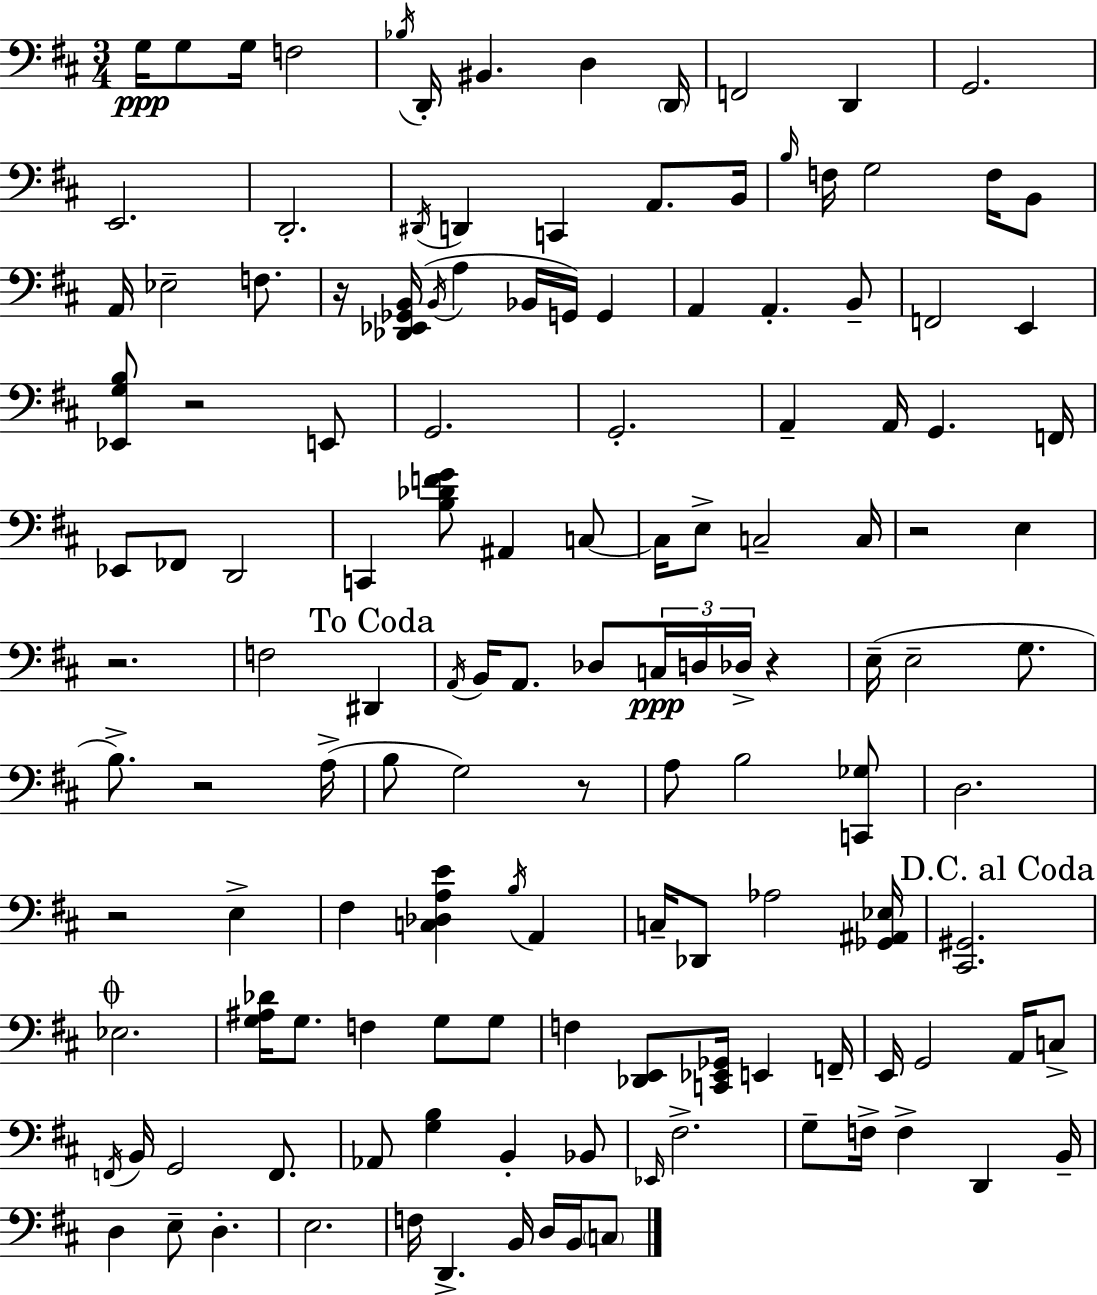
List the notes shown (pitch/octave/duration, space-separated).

G3/s G3/e G3/s F3/h {Bb3/s} D2/s B#2/q. D3/q D2/s F2/h D2/q G2/h. E2/h. D2/h. {D#2/s} D2/q C2/q A2/e. B2/s {B3/s} F3/s G3/h F3/s B2/e A2/s Eb3/h F3/e. R/s [Db2,Eb2,Gb2,B2]/s {B2/s} A3/q Bb2/s G2/s G2/q A2/q A2/q. B2/e F2/h E2/q [Eb2,G3,B3]/e R/h E2/e G2/h. G2/h. A2/q A2/s G2/q. F2/s Eb2/e Fb2/e D2/h C2/q [B3,Db4,F4,G4]/e A#2/q C3/e C3/s E3/e C3/h C3/s R/h E3/q R/h. F3/h D#2/q {A2/s} B2/s A2/e. Db3/e 3(C3/s D3/s Db3/s) R/q E3/s E3/h G3/e. B3/e. R/h A3/s B3/e G3/h R/e A3/e B3/h [C2,Gb3]/e D3/h. R/h E3/q F#3/q [C3,Db3,A3,E4]/q {B3/s} A2/q C3/s Db2/e Ab3/h [Gb2,A#2,Eb3]/s [C#2,G#2]/h. Eb3/h. [G3,A#3,Db4]/s G3/e. F3/q G3/e G3/e F3/q [Db2,E2]/e [C2,Eb2,Gb2]/s E2/q F2/s E2/s G2/h A2/s C3/e {F2/s} B2/s G2/h F2/e. Ab2/e [G3,B3]/q B2/q Bb2/e {Eb2/s} F#3/h. G3/e F3/s F3/q D2/q B2/s D3/q E3/e D3/q. E3/h. F3/s D2/q. B2/s D3/s B2/s C3/e